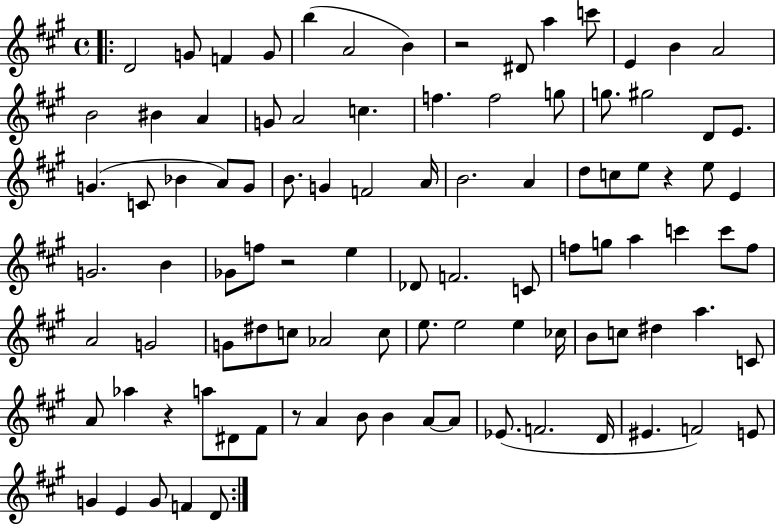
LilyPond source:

{
  \clef treble
  \time 4/4
  \defaultTimeSignature
  \key a \major
  \repeat volta 2 { \bar ".|:" d'2 g'8 f'4 g'8 | b''4( a'2 b'4) | r2 dis'8 a''4 c'''8 | e'4 b'4 a'2 | \break b'2 bis'4 a'4 | g'8 a'2 c''4. | f''4. f''2 g''8 | g''8. gis''2 d'8 e'8. | \break g'4.( c'8 bes'4 a'8) g'8 | b'8. g'4 f'2 a'16 | b'2. a'4 | d''8 c''8 e''8 r4 e''8 e'4 | \break g'2. b'4 | ges'8 f''8 r2 e''4 | des'8 f'2. c'8 | f''8 g''8 a''4 c'''4 c'''8 f''8 | \break a'2 g'2 | g'8 dis''8 c''8 aes'2 c''8 | e''8. e''2 e''4 ces''16 | b'8 c''8 dis''4 a''4. c'8 | \break a'8 aes''4 r4 a''8 dis'8 fis'8 | r8 a'4 b'8 b'4 a'8~ a'8 | ees'8.( f'2. d'16 | eis'4. f'2) e'8 | \break g'4 e'4 g'8 f'4 d'8 | }
}